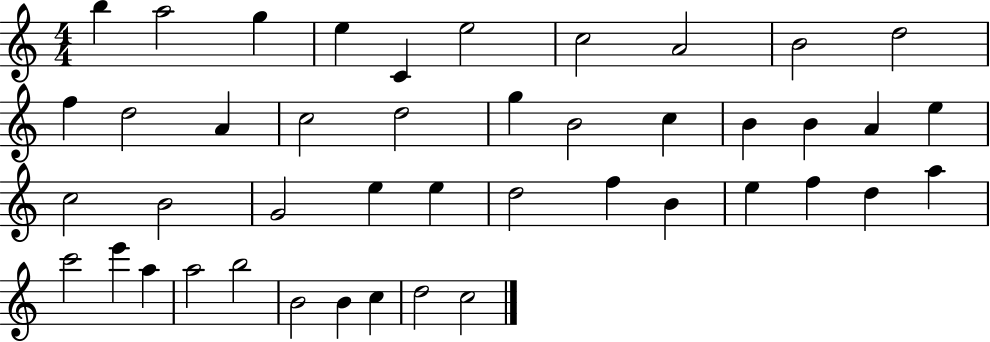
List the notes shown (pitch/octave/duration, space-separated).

B5/q A5/h G5/q E5/q C4/q E5/h C5/h A4/h B4/h D5/h F5/q D5/h A4/q C5/h D5/h G5/q B4/h C5/q B4/q B4/q A4/q E5/q C5/h B4/h G4/h E5/q E5/q D5/h F5/q B4/q E5/q F5/q D5/q A5/q C6/h E6/q A5/q A5/h B5/h B4/h B4/q C5/q D5/h C5/h